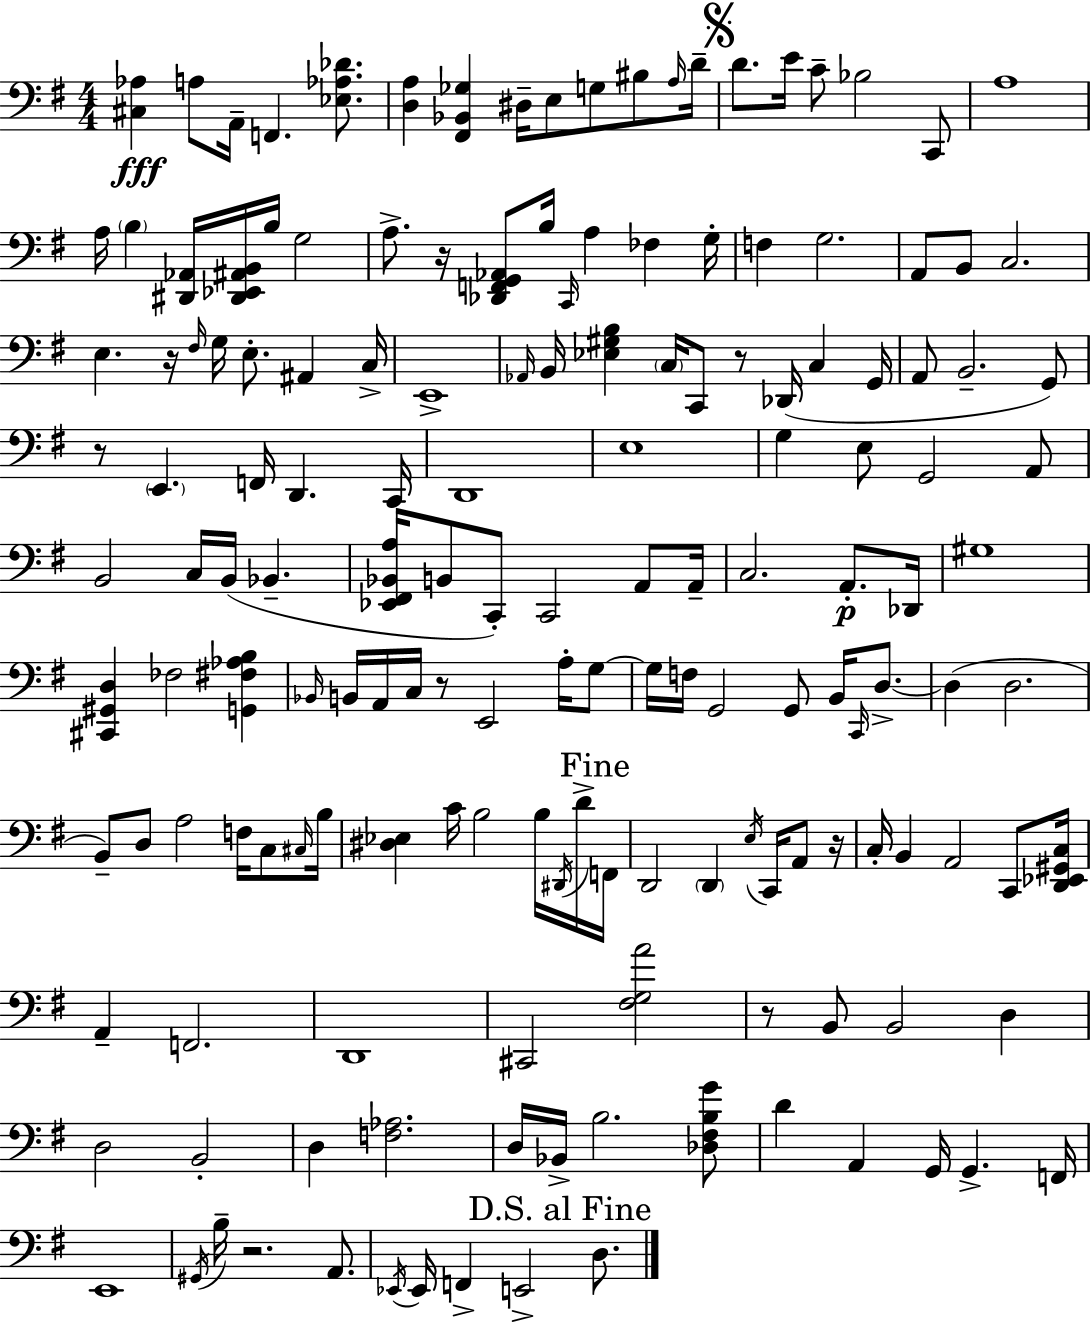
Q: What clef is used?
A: bass